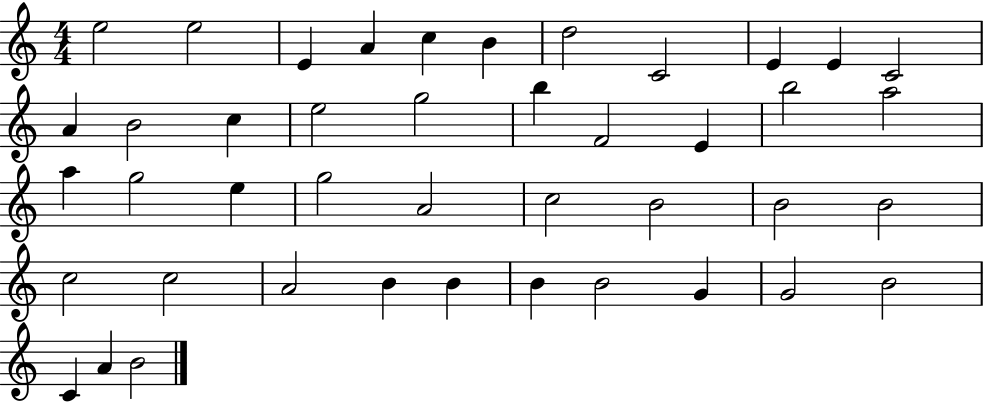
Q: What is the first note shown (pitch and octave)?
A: E5